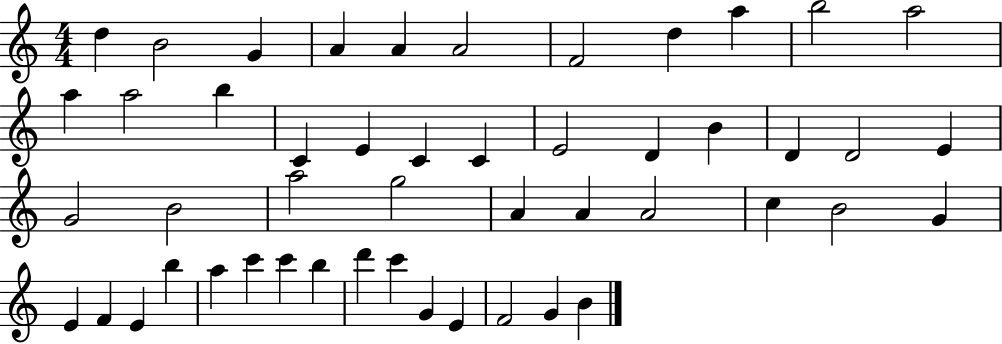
{
  \clef treble
  \numericTimeSignature
  \time 4/4
  \key c \major
  d''4 b'2 g'4 | a'4 a'4 a'2 | f'2 d''4 a''4 | b''2 a''2 | \break a''4 a''2 b''4 | c'4 e'4 c'4 c'4 | e'2 d'4 b'4 | d'4 d'2 e'4 | \break g'2 b'2 | a''2 g''2 | a'4 a'4 a'2 | c''4 b'2 g'4 | \break e'4 f'4 e'4 b''4 | a''4 c'''4 c'''4 b''4 | d'''4 c'''4 g'4 e'4 | f'2 g'4 b'4 | \break \bar "|."
}